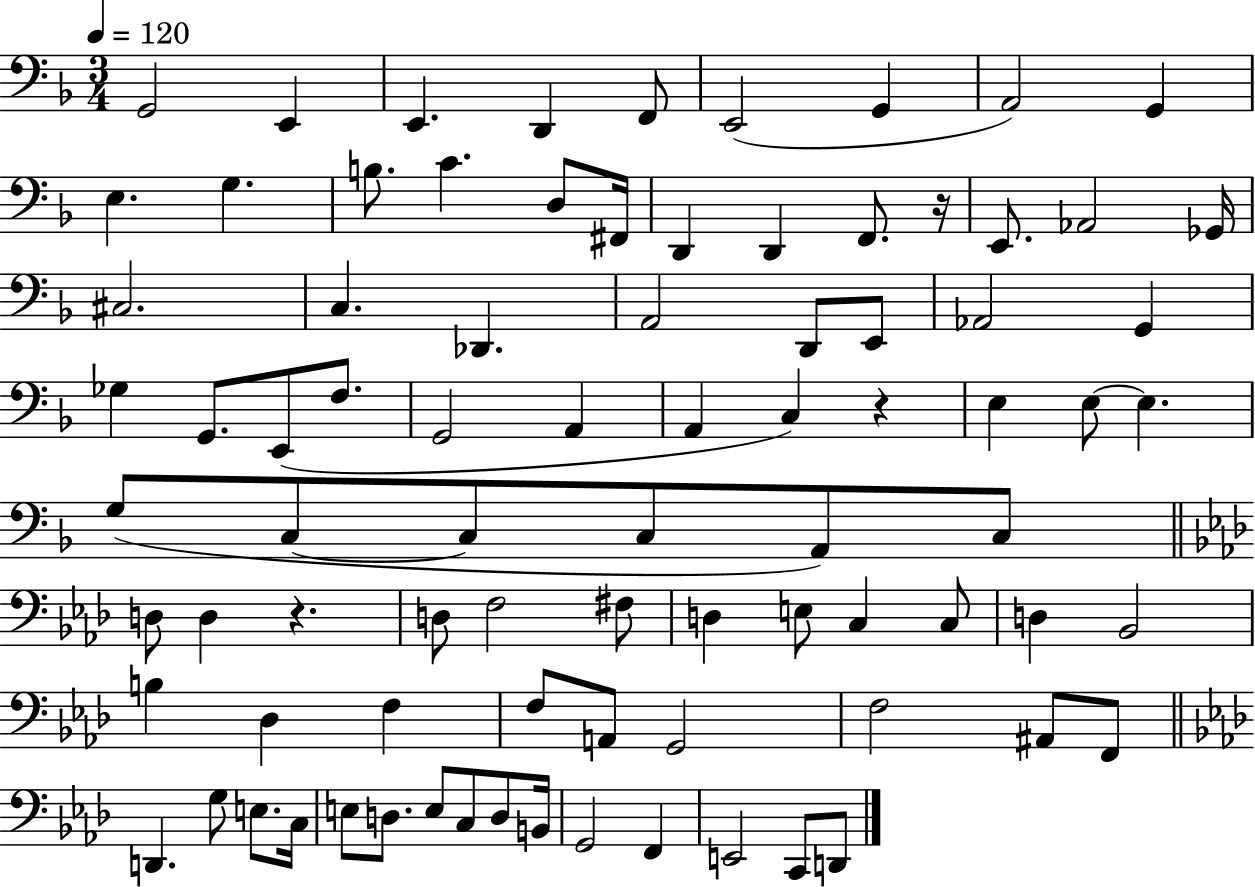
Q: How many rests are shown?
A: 3